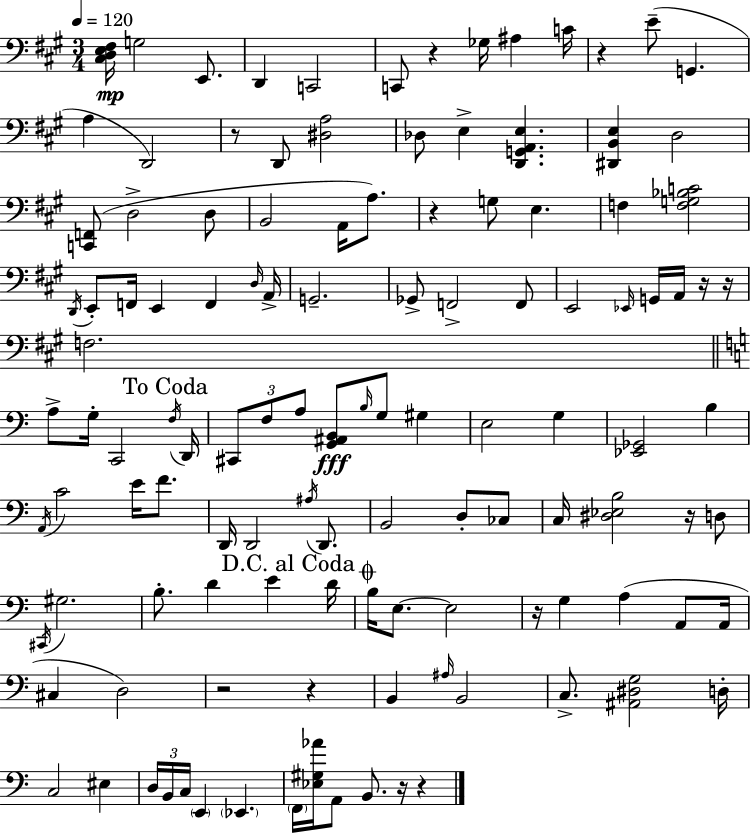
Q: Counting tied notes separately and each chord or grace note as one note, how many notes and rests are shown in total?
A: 120